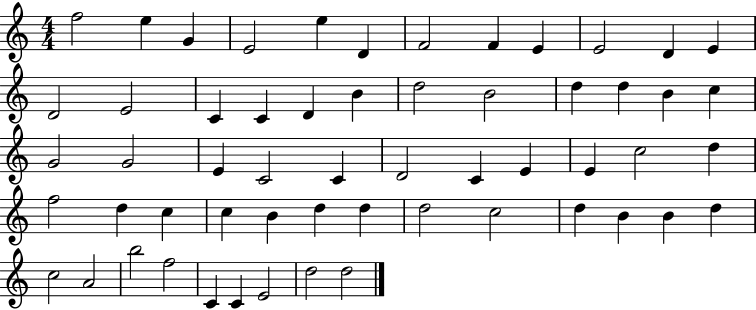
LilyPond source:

{
  \clef treble
  \numericTimeSignature
  \time 4/4
  \key c \major
  f''2 e''4 g'4 | e'2 e''4 d'4 | f'2 f'4 e'4 | e'2 d'4 e'4 | \break d'2 e'2 | c'4 c'4 d'4 b'4 | d''2 b'2 | d''4 d''4 b'4 c''4 | \break g'2 g'2 | e'4 c'2 c'4 | d'2 c'4 e'4 | e'4 c''2 d''4 | \break f''2 d''4 c''4 | c''4 b'4 d''4 d''4 | d''2 c''2 | d''4 b'4 b'4 d''4 | \break c''2 a'2 | b''2 f''2 | c'4 c'4 e'2 | d''2 d''2 | \break \bar "|."
}